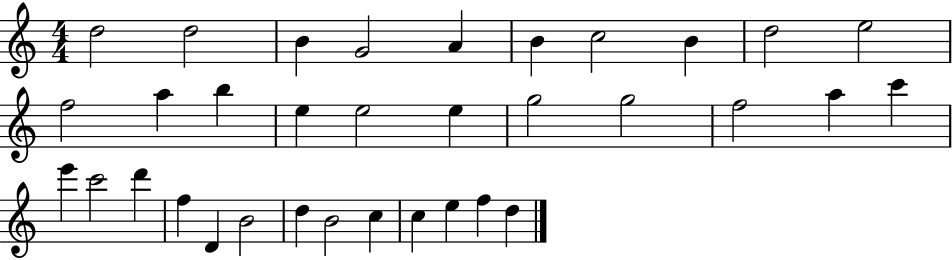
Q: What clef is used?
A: treble